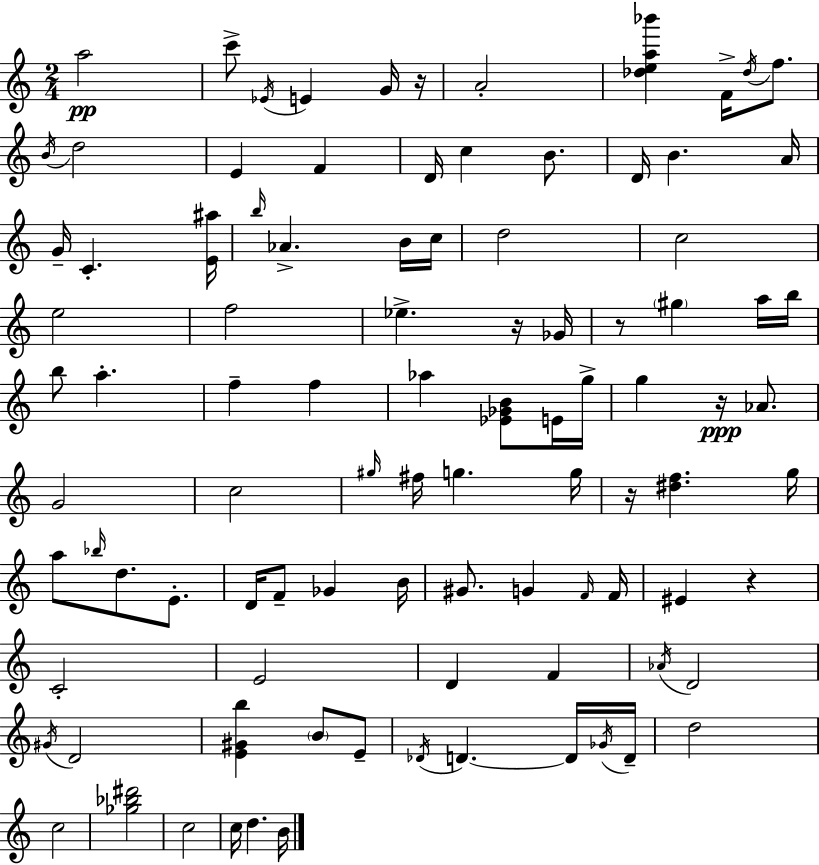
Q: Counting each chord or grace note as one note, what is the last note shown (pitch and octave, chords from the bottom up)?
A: B4